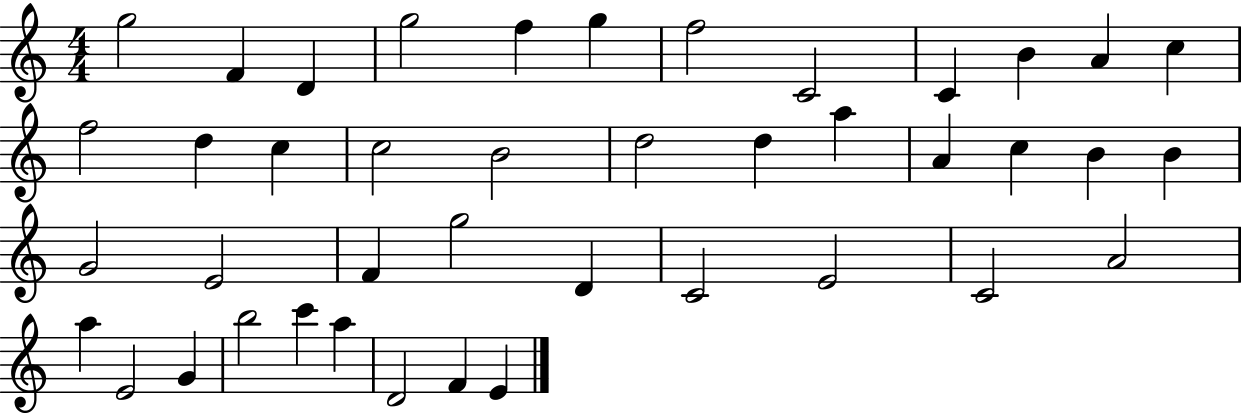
{
  \clef treble
  \numericTimeSignature
  \time 4/4
  \key c \major
  g''2 f'4 d'4 | g''2 f''4 g''4 | f''2 c'2 | c'4 b'4 a'4 c''4 | \break f''2 d''4 c''4 | c''2 b'2 | d''2 d''4 a''4 | a'4 c''4 b'4 b'4 | \break g'2 e'2 | f'4 g''2 d'4 | c'2 e'2 | c'2 a'2 | \break a''4 e'2 g'4 | b''2 c'''4 a''4 | d'2 f'4 e'4 | \bar "|."
}